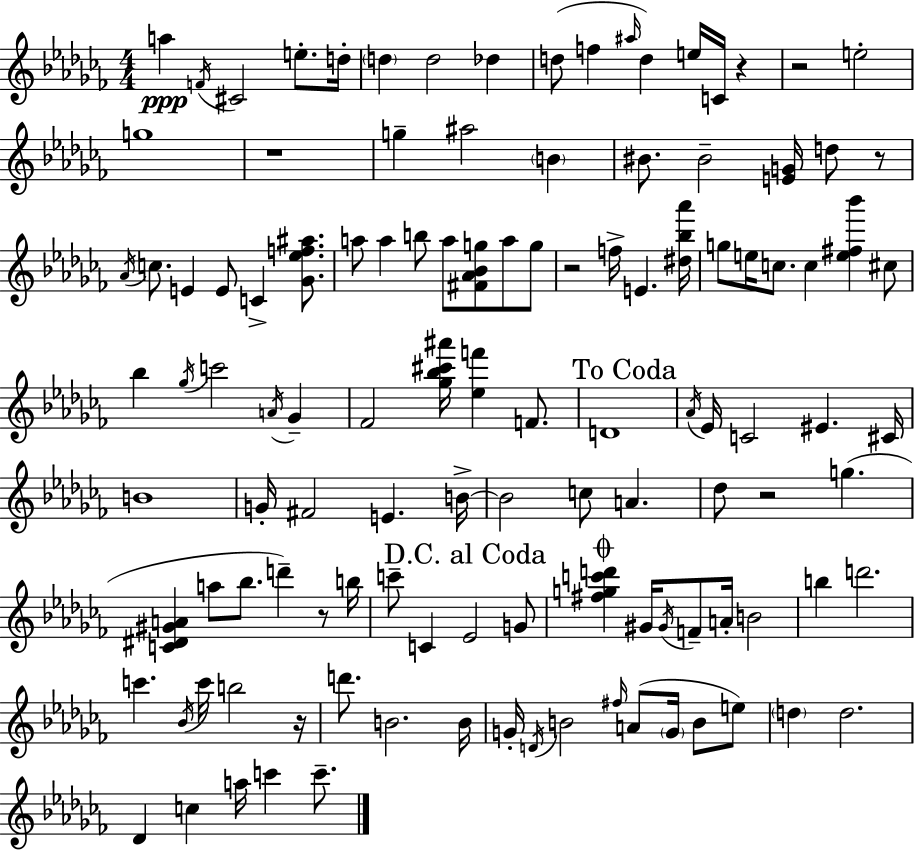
{
  \clef treble
  \numericTimeSignature
  \time 4/4
  \key aes \minor
  a''4\ppp \acciaccatura { f'16 } cis'2 e''8.-. d''16-. | \parenthesize d''4 d''2 des''4 | d''8( f''4 \grace { ais''16 } d''4) e''16 c'16 r4 | r2 e''2-. | \break g''1 | r1 | g''4-- ais''2 \parenthesize b'4 | bis'8. bis'2-- <e' g'>16 d''8 r8 | \break \acciaccatura { aes'16 } c''8. e'4 e'8 c'4-> <ges' ees'' f'' ais''>8. | a''8 a''4 b''8 a''8 <fis' aes' bes' g''>8 a''8 g''8 | r2 f''16-> e'4. <dis'' bes'' aes'''>16 | g''8 e''16 c''8. c''4 <e'' fis'' bes'''>4 cis''8 | \break bes''4 \acciaccatura { ges''16 } c'''2 \acciaccatura { a'16 } ges'4-- | fes'2 <ges'' bes'' cis''' ais'''>16 <ees'' f'''>4 f'8. | d'1 | \once \override Score.RehearsalMark.break-visibility = #begin-of-line-invisible \once \override Score.RehearsalMark.self-alignment-X = #RIGHT \mark "To Coda" \acciaccatura { aes'16 } ees'16 c'2 eis'4. cis'16 | \break b'1 | g'16-. fis'2 e'4. b'16->~ | b'2 c''8 a'4. | des''8 r2 g''4.( | \break <c' dis' gis' a'>4 a''8 bes''8. d'''4--) r8 b''16 | c'''8-- c'4 ees'2 g'8 | \once \override Score.RehearsalMark.break-visibility = #begin-of-line-invisible \once \override Score.RehearsalMark.self-alignment-X = #RIGHT \mark "D.C. al Coda" <>^\markup { \musicglyph "scripts.coda" } <fis'' g'' c''' d'''>4 gis'16 \acciaccatura { gis'16 } f'8-- a'16-. b'2 | b''4 d'''2. | \break c'''4. \acciaccatura { bes'16 } c'''16 b''2 r16 | d'''8. b'2. b'16 | g'16-. \acciaccatura { d'16 } b'2 \grace { fis''16 }( a'8 \parenthesize g'16 b'8 e''8) | \parenthesize d''4 d''2. | \break des'4 c''4 a''16 c'''4 c'''8.-- | \bar "|."
}